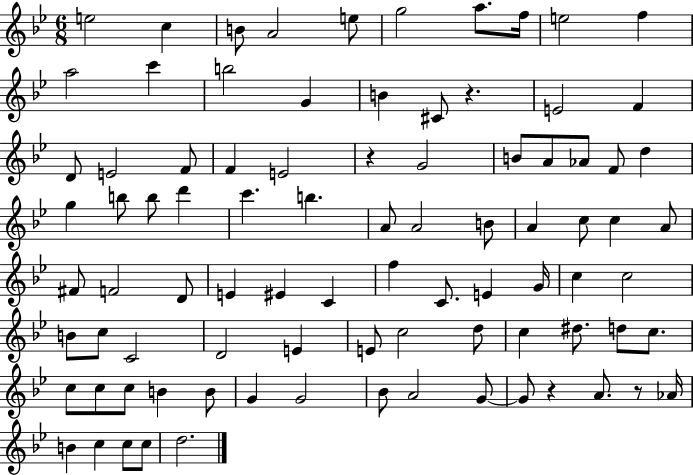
X:1
T:
M:6/8
L:1/8
K:Bb
=e4 c2 | =B A4 =e | g4 a3/2 f/2 | =e4 f2 |
a4 c'2 | =b4 G2 | =B2 ^C z3 | =E4 F2 |
D =E4 F | F2 =E4 | z2 G4 | =B A _A F d2 |
g2 =b =b d'2 | c'3 =b3 | A A4 =B | A2 c c2 A |
^F =F4 D | =E2 ^E2 C2 | f2 C3/2 =E2 G/2 | c2 c4 |
=B c C4 | D4 =E2 | =E c4 d | c2 ^d3/2 =d c3/2 |
c c c =B2 =B | G2 G4 | B A4 G- | G z2 A3/2 z _A/2 |
=B2 c2 c c | d6 |]